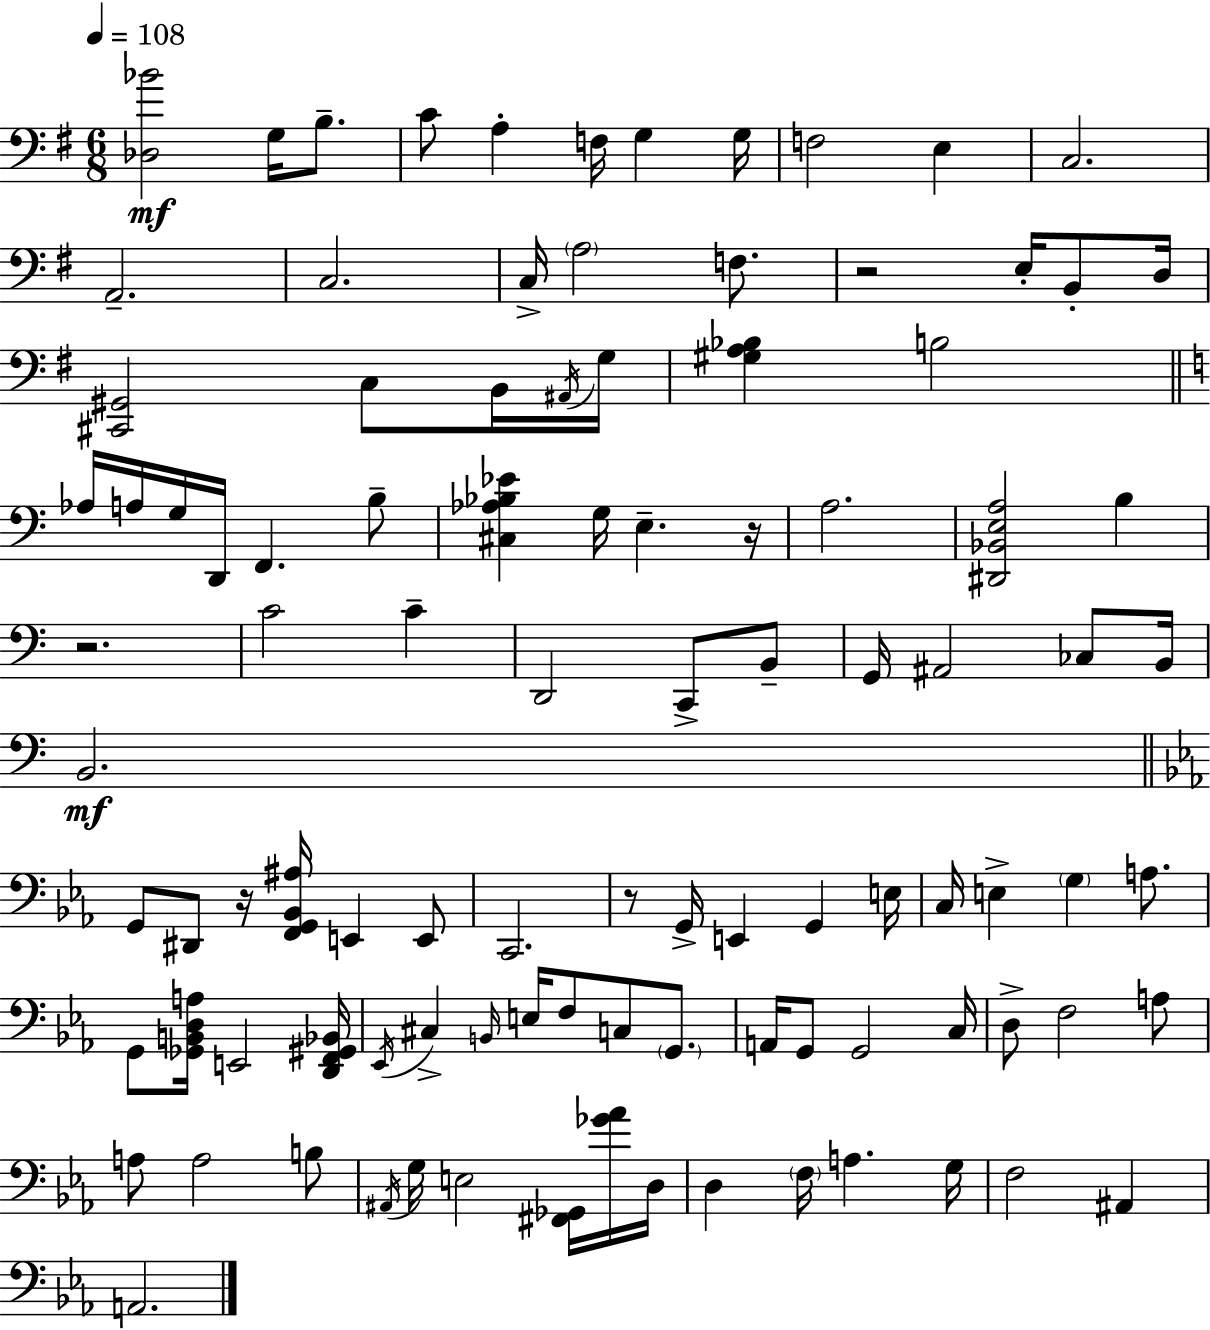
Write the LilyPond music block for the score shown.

{
  \clef bass
  \numericTimeSignature
  \time 6/8
  \key g \major
  \tempo 4 = 108
  <des bes'>2\mf g16 b8.-- | c'8 a4-. f16 g4 g16 | f2 e4 | c2. | \break a,2.-- | c2. | c16-> \parenthesize a2 f8. | r2 e16-. b,8-. d16 | \break <cis, gis,>2 c8 b,16 \acciaccatura { ais,16 } g16 | <gis a bes>4 b2 | \bar "||" \break \key a \minor aes16 a16 g16 d,16 f,4. b8-- | <cis aes bes ees'>4 g16 e4.-- r16 | a2. | <dis, bes, e a>2 b4 | \break r2. | c'2 c'4-- | d,2 c,8-> b,8-- | g,16 ais,2 ces8 b,16 | \break b,2.\mf | \bar "||" \break \key ees \major g,8 dis,8 r16 <f, g, bes, ais>16 e,4 e,8 | c,2. | r8 g,16-> e,4 g,4 e16 | c16 e4-> \parenthesize g4 a8. | \break g,8 <ges, b, d a>16 e,2 <d, f, gis, bes,>16 | \acciaccatura { ees,16 } cis4-> \grace { b,16 } e16 f8 c8 \parenthesize g,8. | a,16 g,8 g,2 c16 | d8-> f2 a8 | \break a8 a2 b8 | \acciaccatura { ais,16 } g16 e2 <fis, ges,>16 <ges' aes'>16 d16 | d4 \parenthesize f16 a4. g16 | f2 ais,4 | \break a,2. | \bar "|."
}